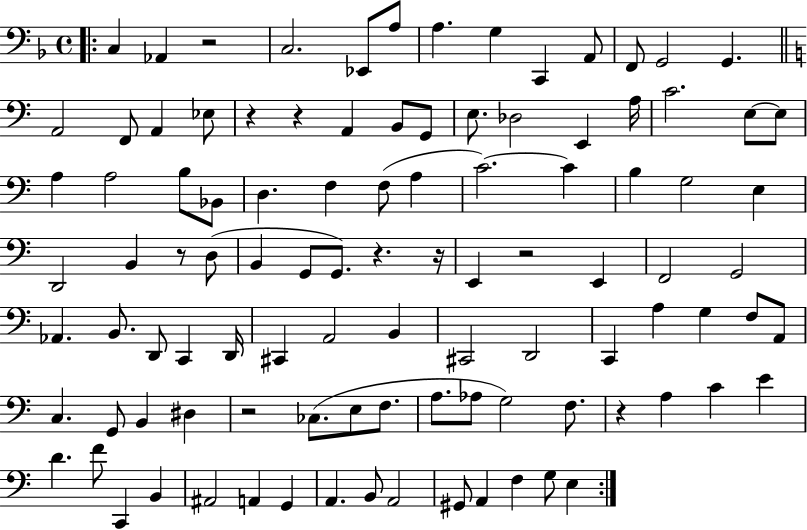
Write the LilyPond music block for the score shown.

{
  \clef bass
  \time 4/4
  \defaultTimeSignature
  \key f \major
  \repeat volta 2 { \bar ".|:" c4 aes,4 r2 | c2. ees,8 a8 | a4. g4 c,4 a,8 | f,8 g,2 g,4. | \break \bar "||" \break \key a \minor a,2 f,8 a,4 ees8 | r4 r4 a,4 b,8 g,8 | e8. des2 e,4 a16 | c'2. e8~ e8 | \break a4 a2 b8 bes,8 | d4. f4 f8( a4 | c'2.~) c'4 | b4 g2 e4 | \break d,2 b,4 r8 d8( | b,4 g,8 g,8.) r4. r16 | e,4 r2 e,4 | f,2 g,2 | \break aes,4. b,8. d,8 c,4 d,16 | cis,4 a,2 b,4 | cis,2 d,2 | c,4 a4 g4 f8 a,8 | \break c4. g,8 b,4 dis4 | r2 ces8.( e8 f8. | a8. aes8 g2) f8. | r4 a4 c'4 e'4 | \break d'4. f'8 c,4 b,4 | ais,2 a,4 g,4 | a,4. b,8 a,2 | gis,8 a,4 f4 g8 e4 | \break }
}